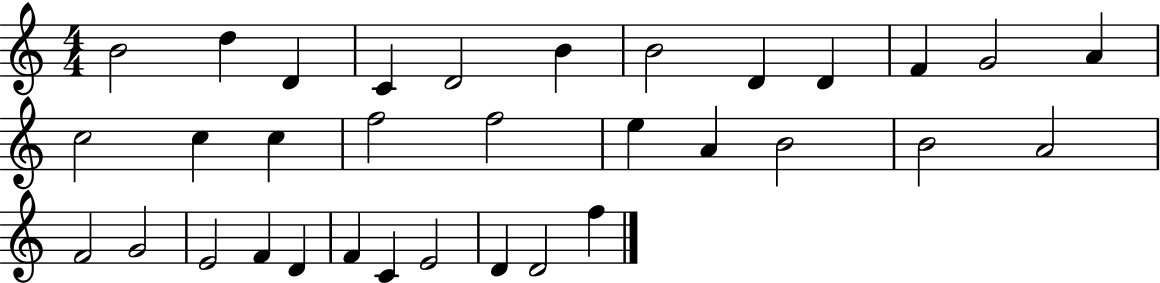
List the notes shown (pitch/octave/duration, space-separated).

B4/h D5/q D4/q C4/q D4/h B4/q B4/h D4/q D4/q F4/q G4/h A4/q C5/h C5/q C5/q F5/h F5/h E5/q A4/q B4/h B4/h A4/h F4/h G4/h E4/h F4/q D4/q F4/q C4/q E4/h D4/q D4/h F5/q